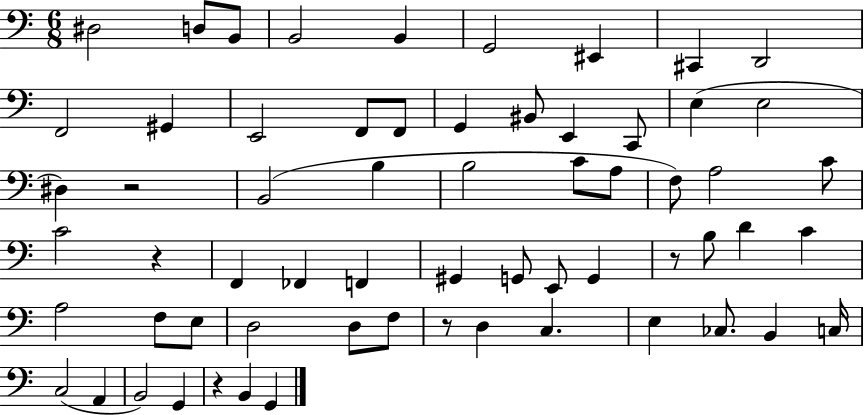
{
  \clef bass
  \numericTimeSignature
  \time 6/8
  \key c \major
  dis2 d8 b,8 | b,2 b,4 | g,2 eis,4 | cis,4 d,2 | \break f,2 gis,4 | e,2 f,8 f,8 | g,4 bis,8 e,4 c,8 | e4( e2 | \break dis4) r2 | b,2( b4 | b2 c'8 a8 | f8) a2 c'8 | \break c'2 r4 | f,4 fes,4 f,4 | gis,4 g,8 e,8 g,4 | r8 b8 d'4 c'4 | \break a2 f8 e8 | d2 d8 f8 | r8 d4 c4. | e4 ces8. b,4 c16 | \break c2( a,4 | b,2) g,4 | r4 b,4 g,4 | \bar "|."
}